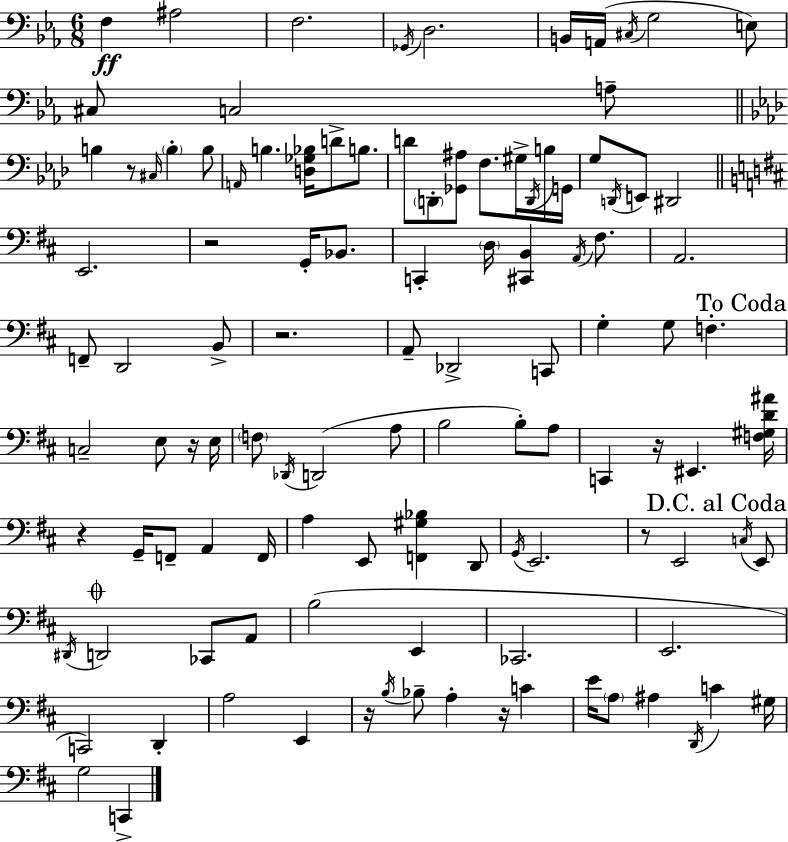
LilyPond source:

{
  \clef bass
  \numericTimeSignature
  \time 6/8
  \key ees \major
  f4\ff ais2 | f2. | \acciaccatura { ges,16 } d2. | b,16 a,16( \acciaccatura { cis16 } g2 e8) | \break cis8 c2 a8-- | \bar "||" \break \key aes \major b4 r8 \grace { cis16 } \parenthesize b4-. b8 | \grace { a,16 } b4. <d ges bes>16 d'8-> b8. | d'8 \parenthesize d,8-. <ges, ais>8 f8. gis16-> \acciaccatura { d,16 } b16 g,16 | g8 \acciaccatura { d,16 } e,8 dis,2 | \break \bar "||" \break \key d \major e,2. | r2 g,16-. bes,8. | c,4-. \parenthesize d16 <cis, b,>4 \acciaccatura { a,16 } fis8. | a,2. | \break f,8-- d,2 b,8-> | r2. | a,8-- des,2-> c,8 | g4-. g8 f4.-. | \break \once \override Score.RehearsalMark.break-visibility = #begin-of-line-invisible \once \override Score.RehearsalMark.self-alignment-X = #RIGHT \mark "To Coda" c2-- e8 r16 e16 | \parenthesize f8 \acciaccatura { des,16 }( d,2 a8 | b2 b8-.) a8 | c,4 r16 eis,4. <f gis d' ais'>16 | \break r4 g,16-- f,8-- a,4 f,16 | a4 e,8 <f, gis bes>4 d,8 | \acciaccatura { g,16 } e,2. | r8 e,2 \acciaccatura { c16 } e,8 | \break \once \override Score.RehearsalMark.break-visibility = #begin-of-line-invisible \once \override Score.RehearsalMark.self-alignment-X = #RIGHT \mark "D.C. al Coda" \acciaccatura { dis,16 } <>^\markup { \musicglyph "scripts.coda" } d,2 ces,8 a,8 | b2( e,4 | ces,2. | e,2. | \break c,2) d,4-. | a2 e,4 | r16 \acciaccatura { b16 } bes8-- a4-. r16 c'4 | e'16 \parenthesize a8 ais4 \acciaccatura { d,16 } c'4 gis16 | \break g2 c,4-> | \bar "|."
}